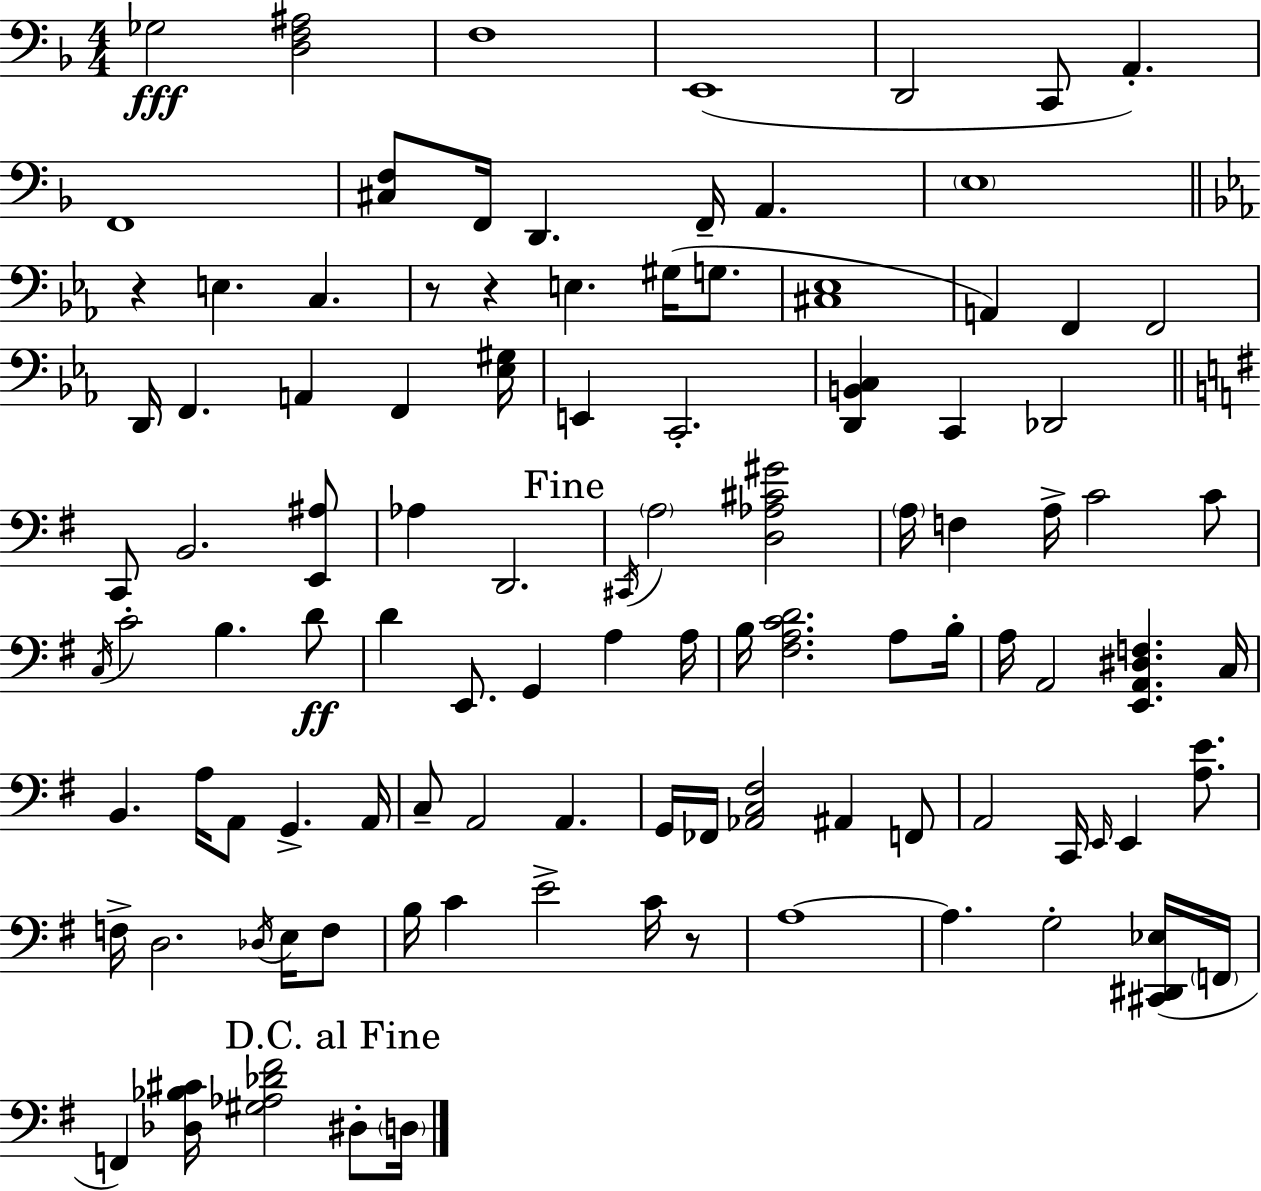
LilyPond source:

{
  \clef bass
  \numericTimeSignature
  \time 4/4
  \key d \minor
  ges2\fff <d f ais>2 | f1 | e,1( | d,2 c,8 a,4.-.) | \break f,1 | <cis f>8 f,16 d,4. f,16-- a,4. | \parenthesize e1 | \bar "||" \break \key ees \major r4 e4. c4. | r8 r4 e4. gis16( g8. | <cis ees>1 | a,4) f,4 f,2 | \break d,16 f,4. a,4 f,4 <ees gis>16 | e,4 c,2.-. | <d, b, c>4 c,4 des,2 | \bar "||" \break \key e \minor c,8 b,2. <e, ais>8 | aes4 d,2. | \once \override Score.RehearsalMark.break-visibility = #begin-of-line-invisible \once \override Score.RehearsalMark.self-alignment-X = #RIGHT \mark "Fine" \acciaccatura { cis,16 } \parenthesize a2 <d aes cis' gis'>2 | \parenthesize a16 f4 a16-> c'2 c'8 | \break \acciaccatura { c16 } c'2-. b4. d'8\ff | d'4 e,8. g,4 a4 a16 | b16 <fis a c' d'>2. a8 b16-. | a16 a,2 <e, a, dis f>4. c16 | \break b,4. a16 a,8 g,4.-> a,16 | c8-- a,2 a,4. | g,16 fes,16 <aes, c fis>2 ais,4 f,8 | a,2 c,16 \grace { e,16 } e,4 <a e'>8. | \break f16-> d2. \acciaccatura { des16 } e16 f8 | b16 c'4 e'2-> c'16 r8 | a1~ | a4. g2-. <cis, dis, ees>16( \parenthesize f,16 | \break f,4) <des bes cis'>16 <gis aes des' fis'>2 dis8-. \parenthesize d16 | \once \override Score.RehearsalMark.break-visibility = #begin-of-line-invisible \once \override Score.RehearsalMark.self-alignment-X = #RIGHT \mark "D.C. al Fine" \bar "|."
}